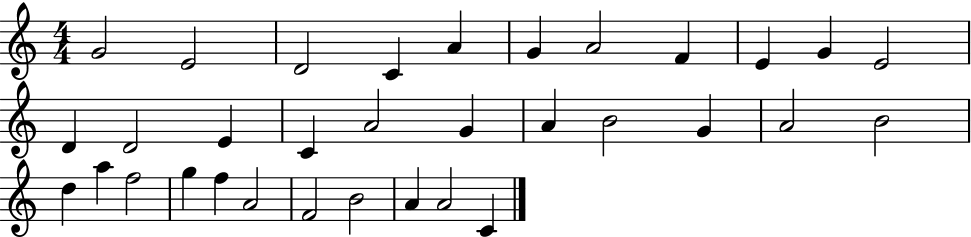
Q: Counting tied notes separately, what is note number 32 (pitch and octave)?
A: A4